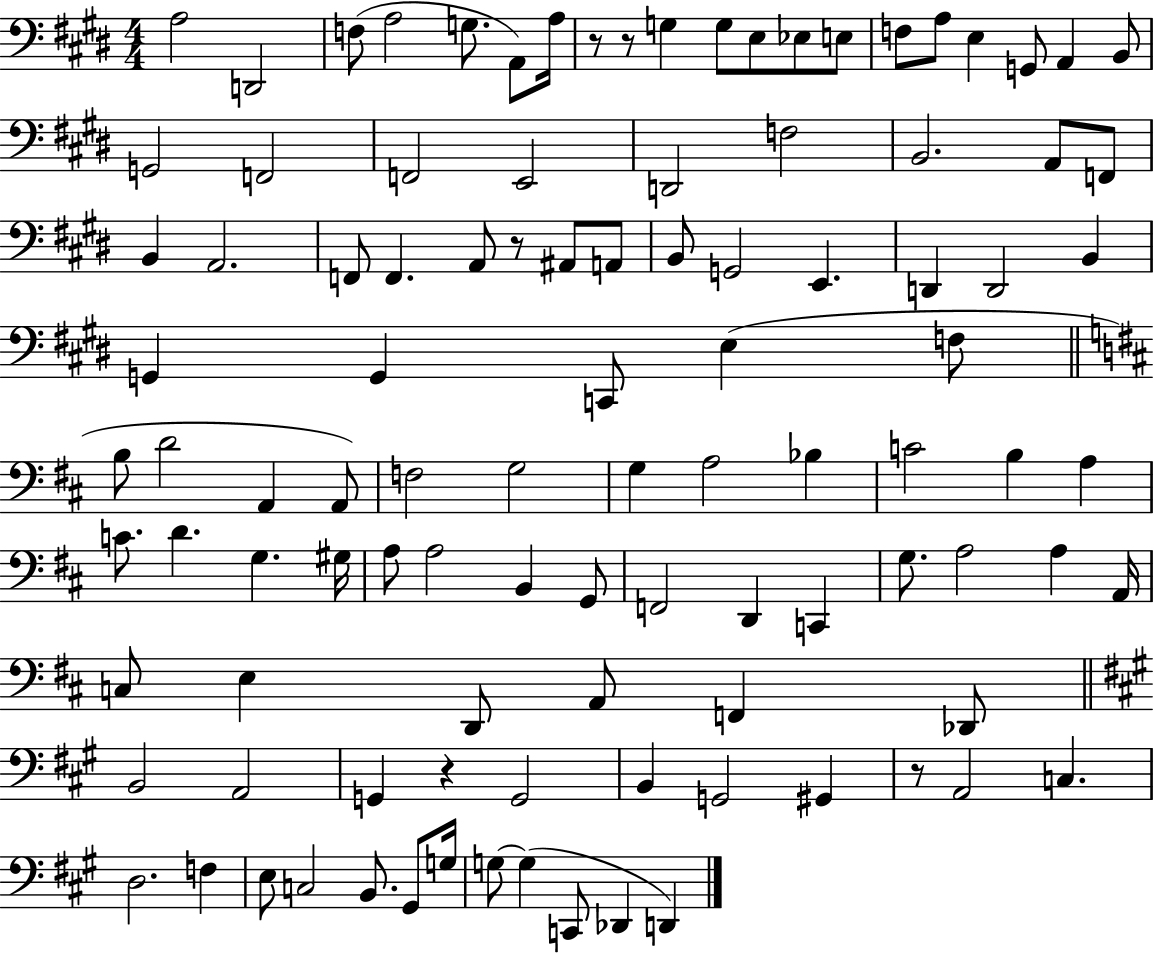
{
  \clef bass
  \numericTimeSignature
  \time 4/4
  \key e \major
  a2 d,2 | f8( a2 g8. a,8) a16 | r8 r8 g4 g8 e8 ees8 e8 | f8 a8 e4 g,8 a,4 b,8 | \break g,2 f,2 | f,2 e,2 | d,2 f2 | b,2. a,8 f,8 | \break b,4 a,2. | f,8 f,4. a,8 r8 ais,8 a,8 | b,8 g,2 e,4. | d,4 d,2 b,4 | \break g,4 g,4 c,8 e4( f8 | \bar "||" \break \key b \minor b8 d'2 a,4 a,8) | f2 g2 | g4 a2 bes4 | c'2 b4 a4 | \break c'8. d'4. g4. gis16 | a8 a2 b,4 g,8 | f,2 d,4 c,4 | g8. a2 a4 a,16 | \break c8 e4 d,8 a,8 f,4 des,8 | \bar "||" \break \key a \major b,2 a,2 | g,4 r4 g,2 | b,4 g,2 gis,4 | r8 a,2 c4. | \break d2. f4 | e8 c2 b,8. gis,8 g16 | g8~ g4( c,8 des,4 d,4) | \bar "|."
}